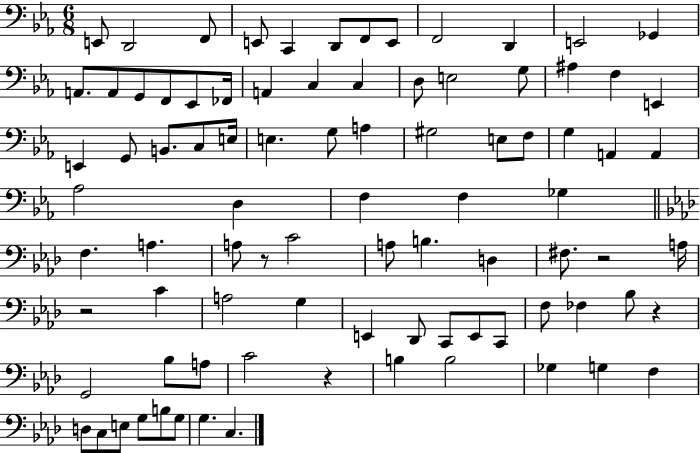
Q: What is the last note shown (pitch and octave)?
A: C3